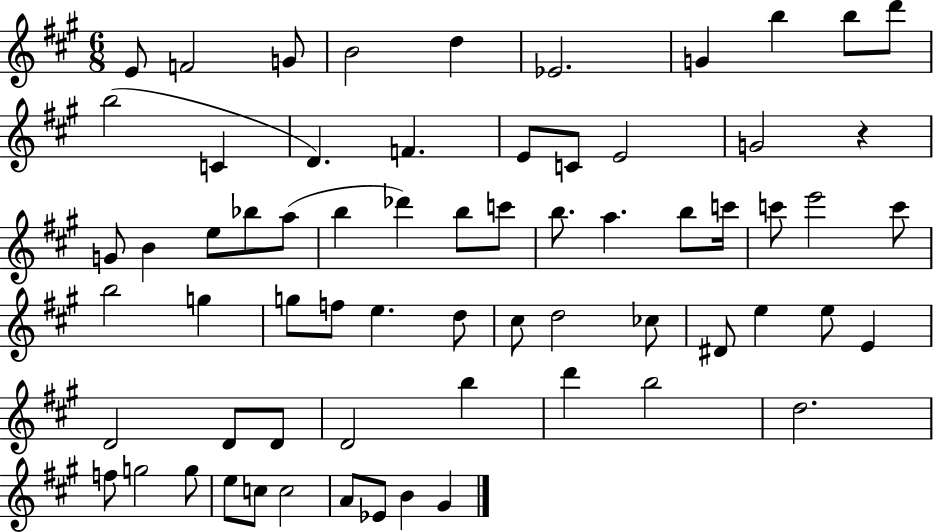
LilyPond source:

{
  \clef treble
  \numericTimeSignature
  \time 6/8
  \key a \major
  e'8 f'2 g'8 | b'2 d''4 | ees'2. | g'4 b''4 b''8 d'''8 | \break b''2( c'4 | d'4.) f'4. | e'8 c'8 e'2 | g'2 r4 | \break g'8 b'4 e''8 bes''8 a''8( | b''4 des'''4) b''8 c'''8 | b''8. a''4. b''8 c'''16 | c'''8 e'''2 c'''8 | \break b''2 g''4 | g''8 f''8 e''4. d''8 | cis''8 d''2 ces''8 | dis'8 e''4 e''8 e'4 | \break d'2 d'8 d'8 | d'2 b''4 | d'''4 b''2 | d''2. | \break f''8 g''2 g''8 | e''8 c''8 c''2 | a'8 ees'8 b'4 gis'4 | \bar "|."
}